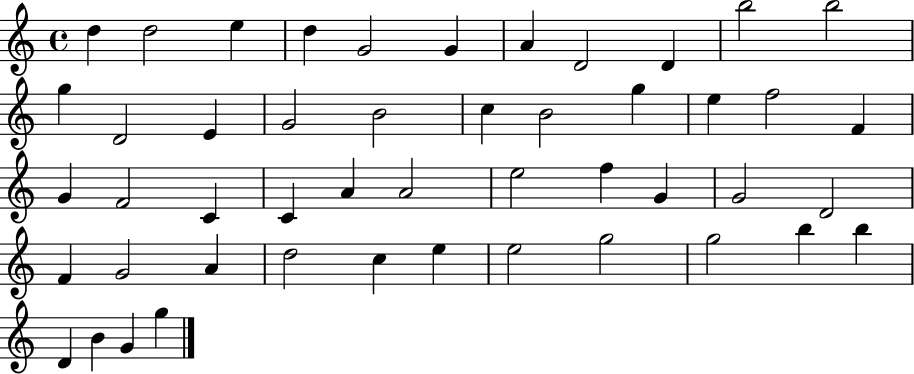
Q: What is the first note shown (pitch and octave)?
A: D5